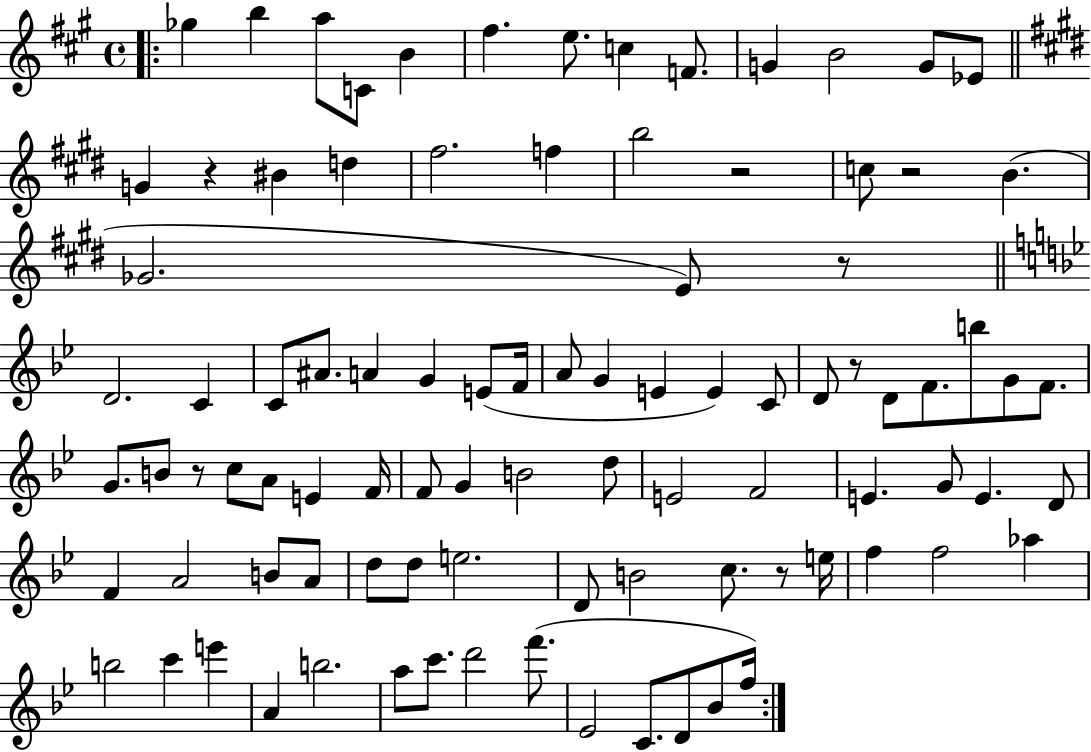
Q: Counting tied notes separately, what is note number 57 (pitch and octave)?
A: E4